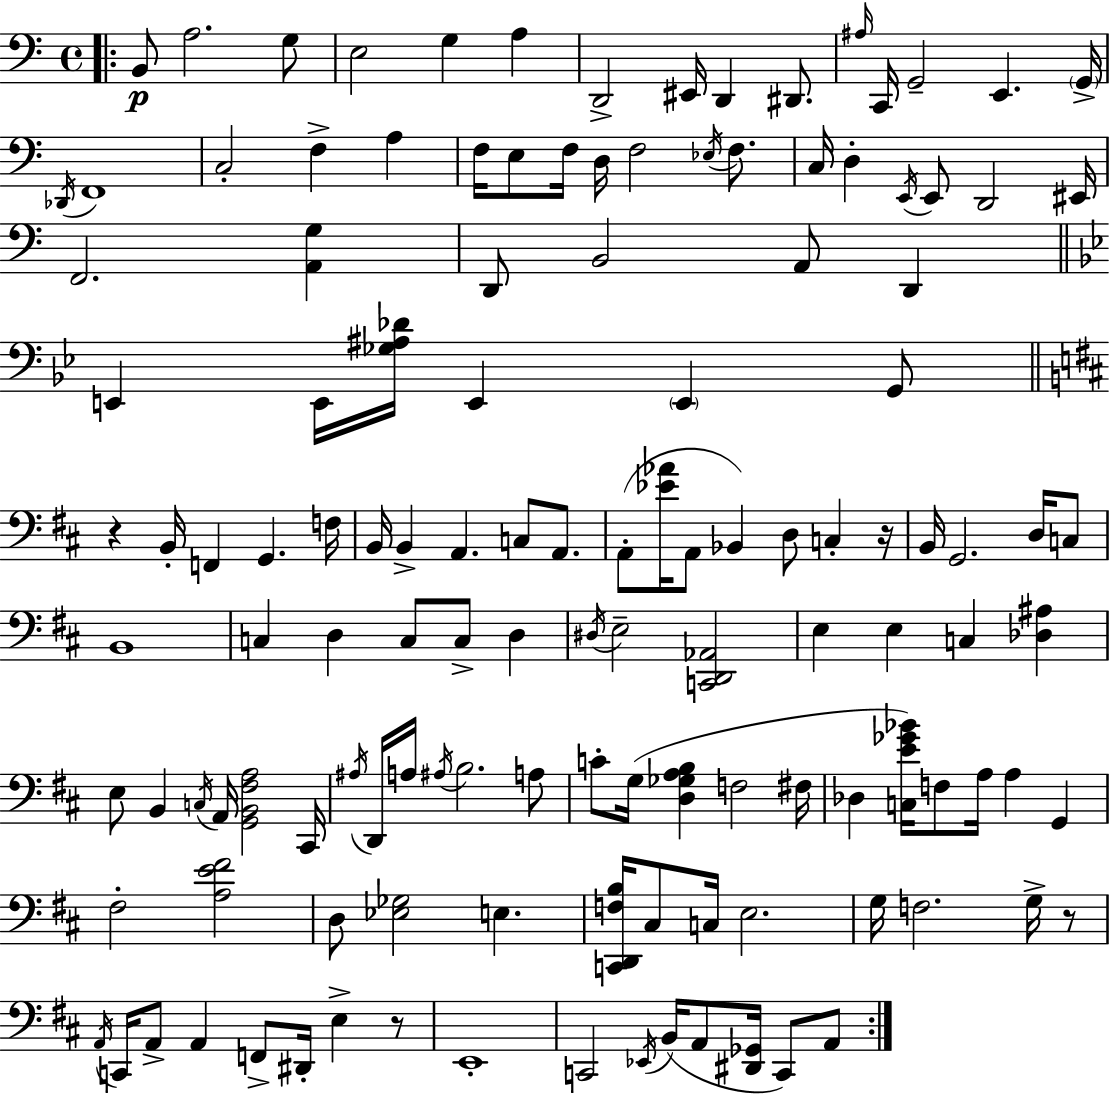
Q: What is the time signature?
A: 4/4